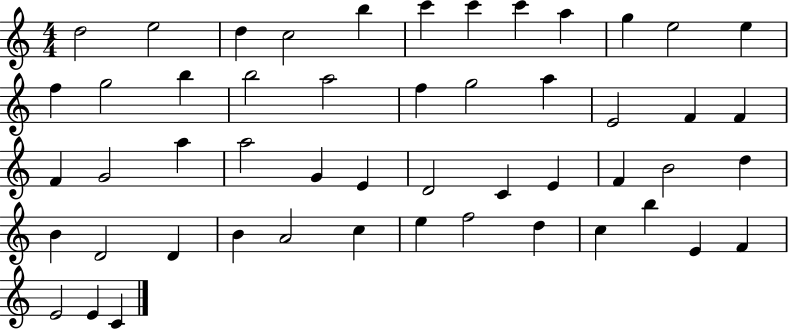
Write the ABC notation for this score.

X:1
T:
M:4/4
L:1/8
K:C
d4 e4 | d2 c4 b2 | c'2 c'2 c'2 a2 | g2 e4 e2 |
f2 g4 b2 | b4 a4 | f2 g4 a2 | E4 F2 F2 |
F2 G4 a2 | a4 G2 E2 | D4 C2 E2 | F2 B4 d2 |
B2 D4 D2 | B2 A4 c2 | e2 f4 d2 | c2 b2 E2 F2 |
E4 E2 C2 |]